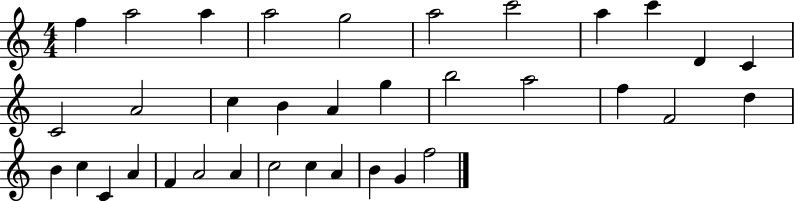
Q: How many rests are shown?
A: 0